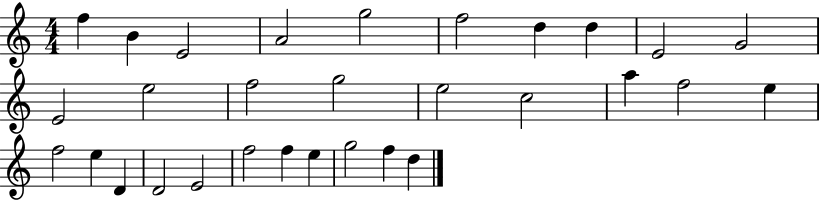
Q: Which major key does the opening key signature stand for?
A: C major